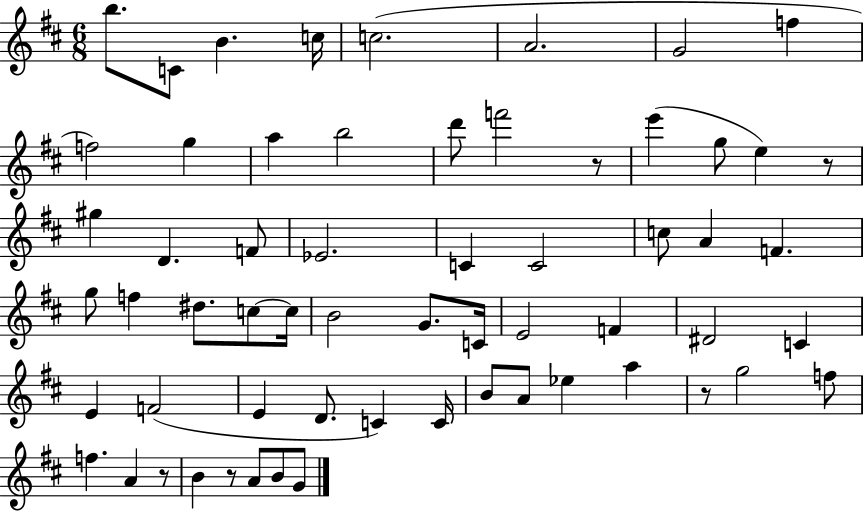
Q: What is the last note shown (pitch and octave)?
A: G4